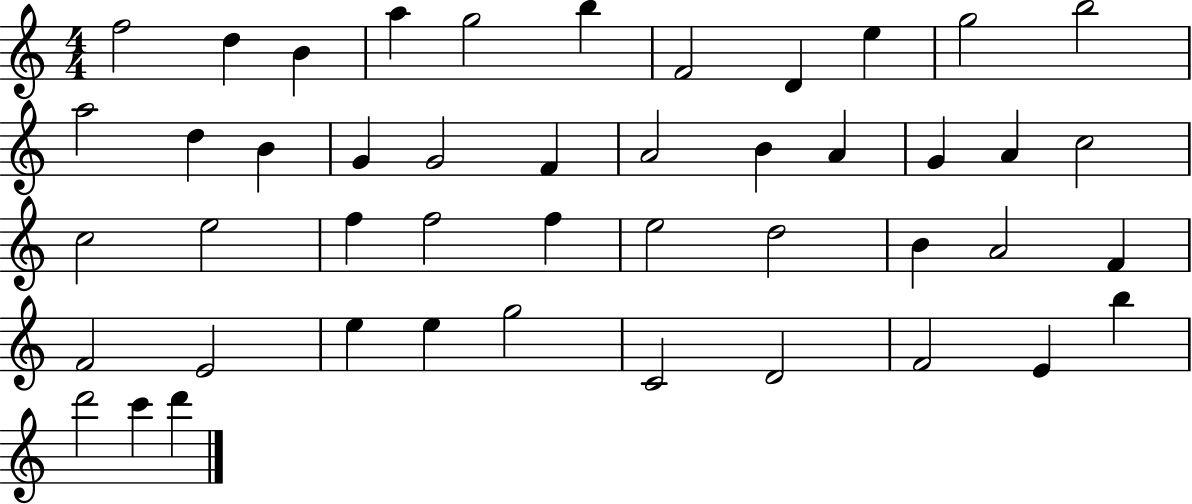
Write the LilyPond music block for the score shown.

{
  \clef treble
  \numericTimeSignature
  \time 4/4
  \key c \major
  f''2 d''4 b'4 | a''4 g''2 b''4 | f'2 d'4 e''4 | g''2 b''2 | \break a''2 d''4 b'4 | g'4 g'2 f'4 | a'2 b'4 a'4 | g'4 a'4 c''2 | \break c''2 e''2 | f''4 f''2 f''4 | e''2 d''2 | b'4 a'2 f'4 | \break f'2 e'2 | e''4 e''4 g''2 | c'2 d'2 | f'2 e'4 b''4 | \break d'''2 c'''4 d'''4 | \bar "|."
}